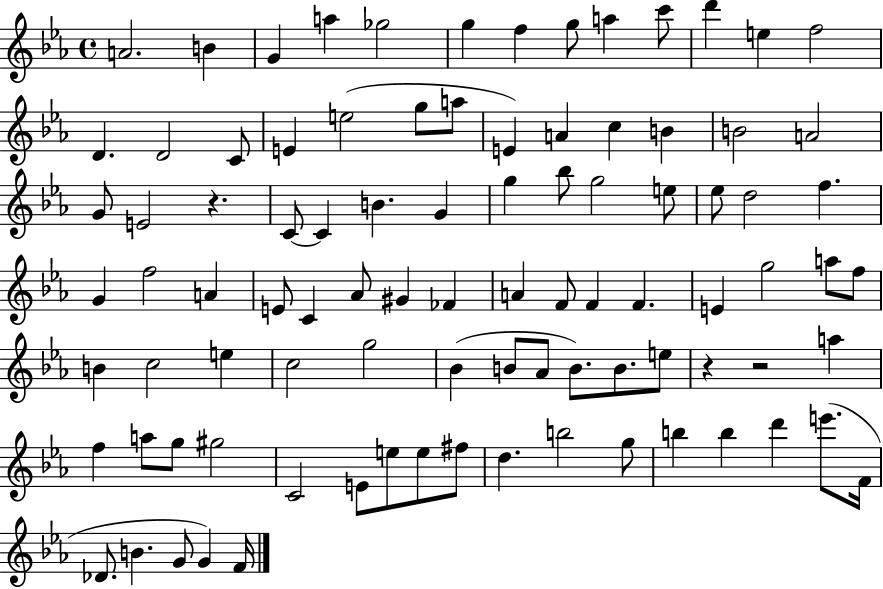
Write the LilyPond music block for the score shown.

{
  \clef treble
  \time 4/4
  \defaultTimeSignature
  \key ees \major
  a'2. b'4 | g'4 a''4 ges''2 | g''4 f''4 g''8 a''4 c'''8 | d'''4 e''4 f''2 | \break d'4. d'2 c'8 | e'4 e''2( g''8 a''8 | e'4) a'4 c''4 b'4 | b'2 a'2 | \break g'8 e'2 r4. | c'8~ c'4 b'4. g'4 | g''4 bes''8 g''2 e''8 | ees''8 d''2 f''4. | \break g'4 f''2 a'4 | e'8 c'4 aes'8 gis'4 fes'4 | a'4 f'8 f'4 f'4. | e'4 g''2 a''8 f''8 | \break b'4 c''2 e''4 | c''2 g''2 | bes'4( b'8 aes'8 b'8.) b'8. e''8 | r4 r2 a''4 | \break f''4 a''8 g''8 gis''2 | c'2 e'8 e''8 e''8 fis''8 | d''4. b''2 g''8 | b''4 b''4 d'''4 e'''8.( f'16 | \break des'8. b'4. g'8 g'4) f'16 | \bar "|."
}